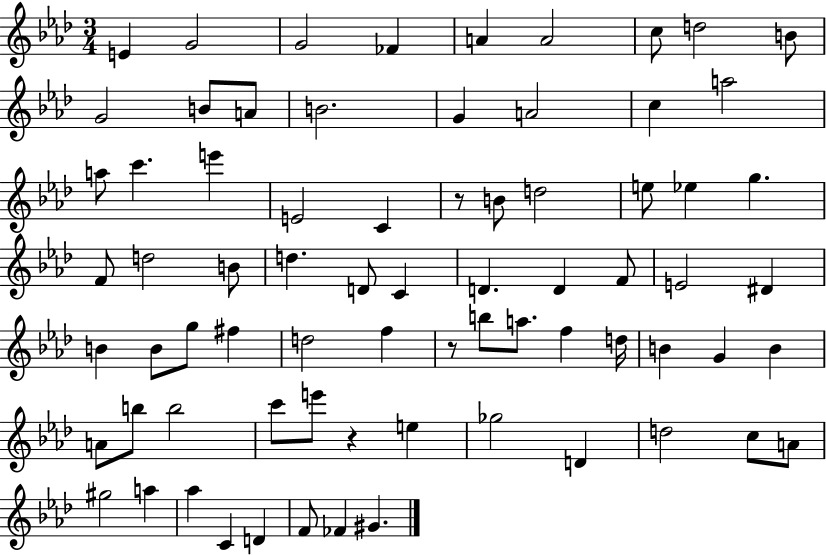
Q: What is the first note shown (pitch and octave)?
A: E4